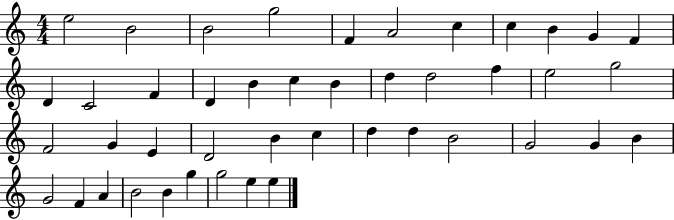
E5/h B4/h B4/h G5/h F4/q A4/h C5/q C5/q B4/q G4/q F4/q D4/q C4/h F4/q D4/q B4/q C5/q B4/q D5/q D5/h F5/q E5/h G5/h F4/h G4/q E4/q D4/h B4/q C5/q D5/q D5/q B4/h G4/h G4/q B4/q G4/h F4/q A4/q B4/h B4/q G5/q G5/h E5/q E5/q